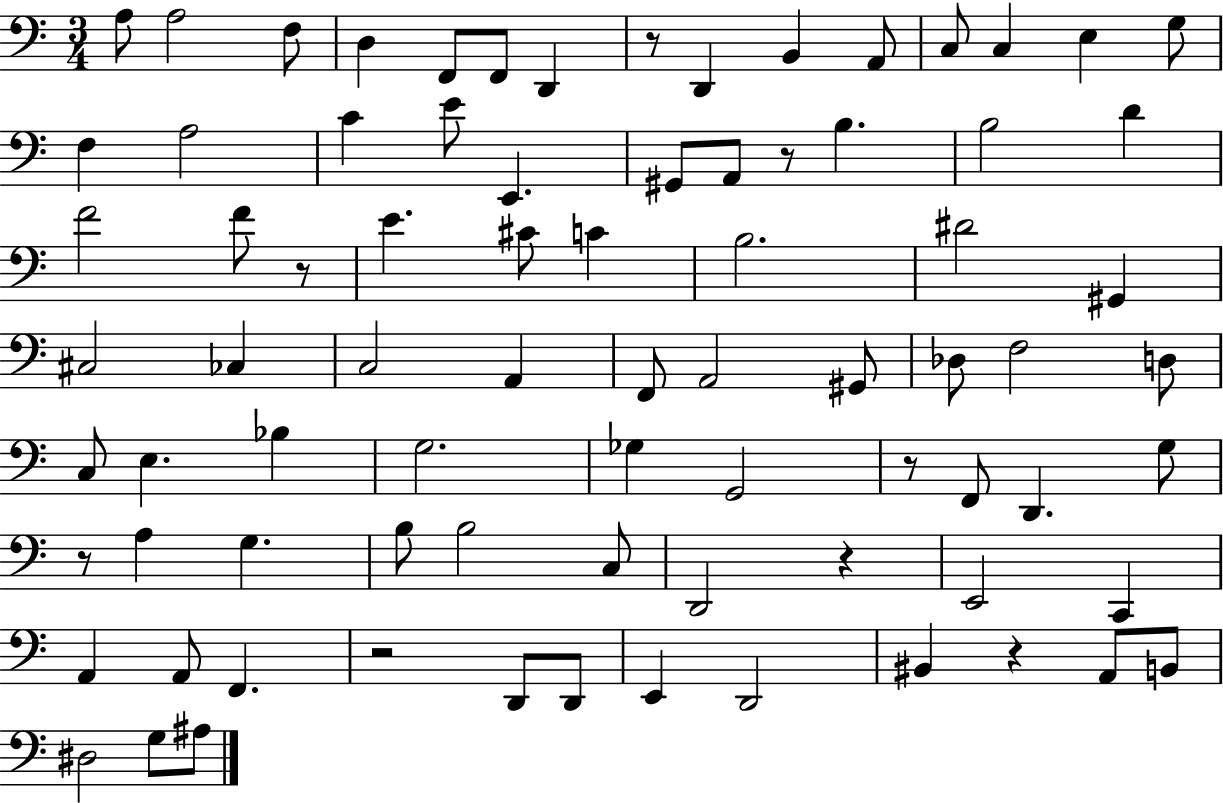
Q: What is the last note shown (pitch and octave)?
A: A#3